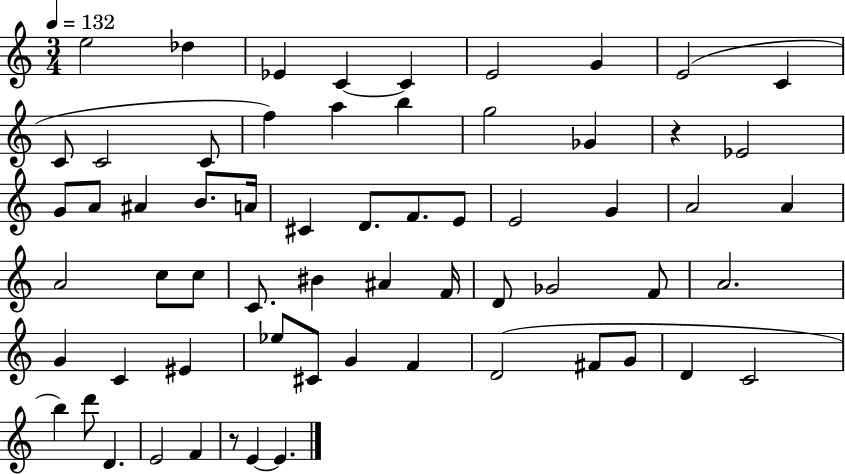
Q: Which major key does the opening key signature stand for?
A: C major